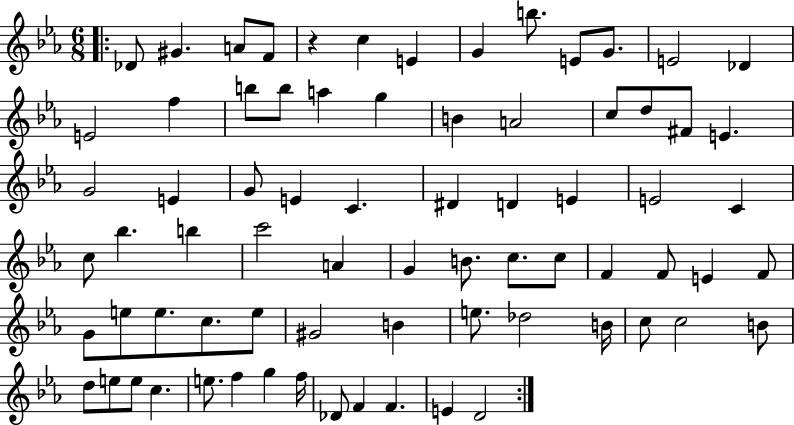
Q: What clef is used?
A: treble